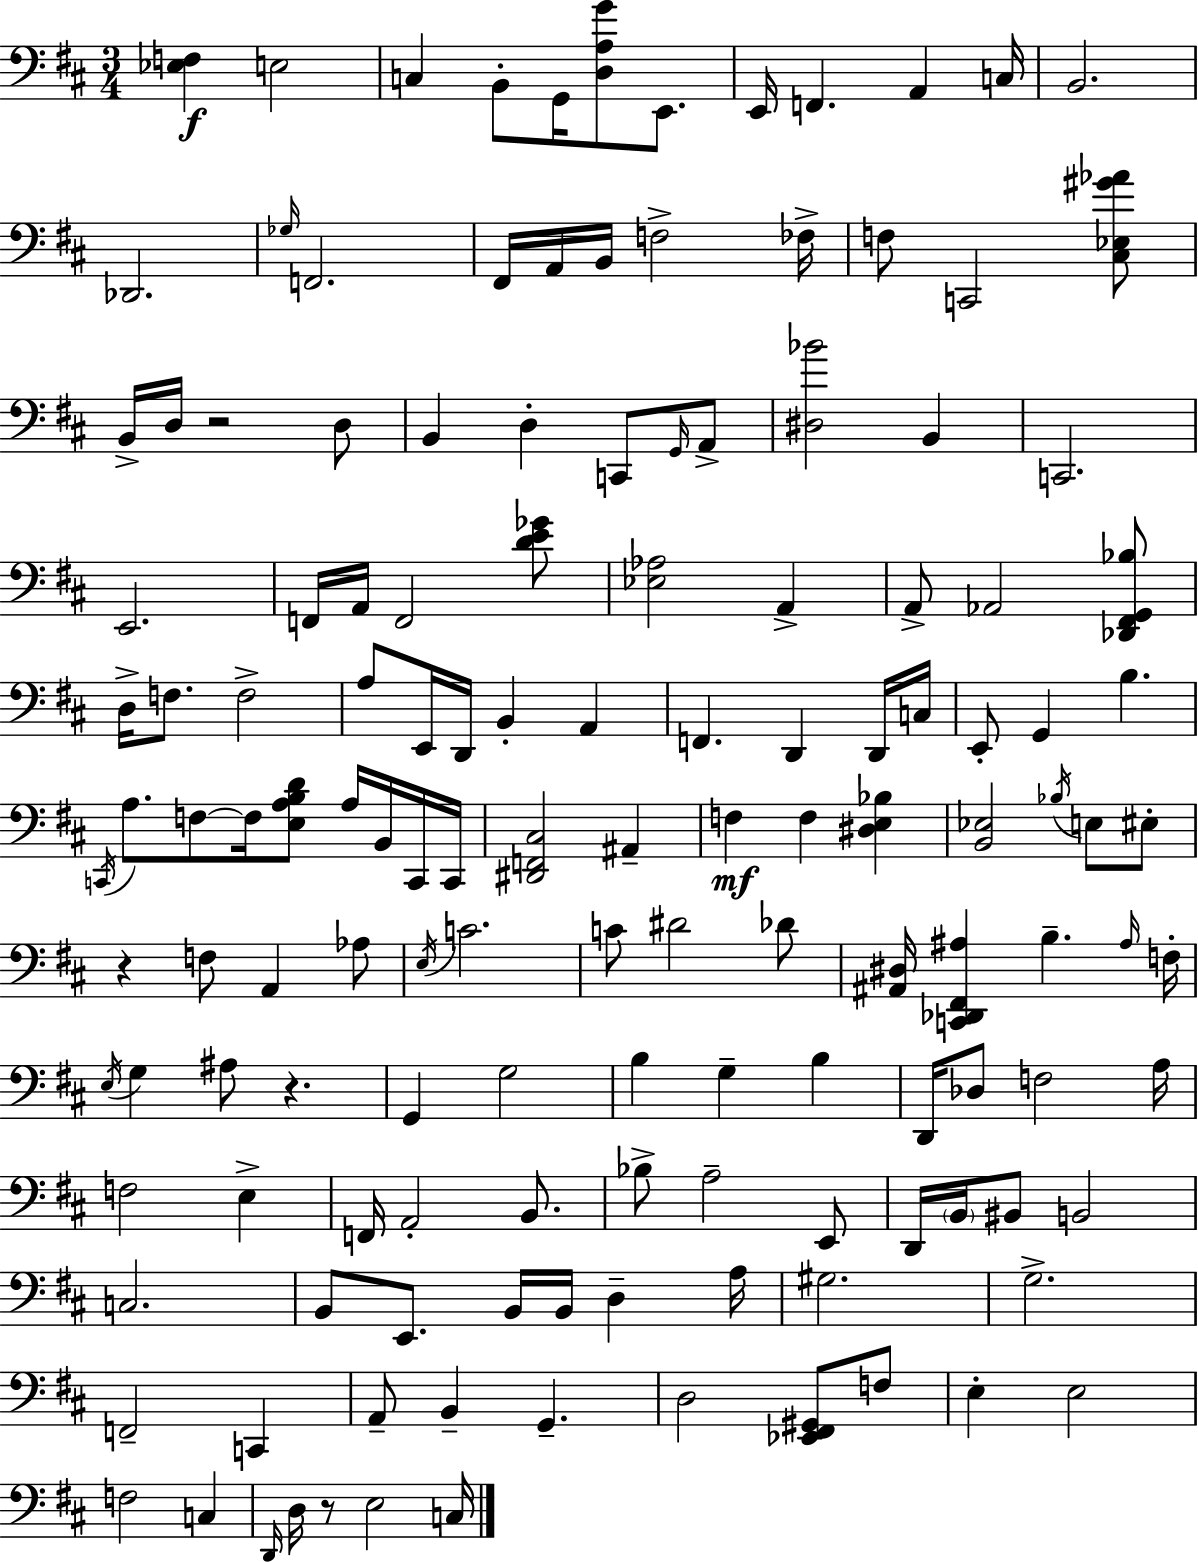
X:1
T:
M:3/4
L:1/8
K:D clef=bass
!f![_E,=F,]2 =E,4 | =C,2 .B,, G,,/2 [D,A,G] E,,3/2 | E,,/2 =F,,3 A,,2 =C,/2 | B,,6 |
_D,,6 | {_G,/2} =F,,6 | F,,/2 A,,/2 B,,/2 !accent!=F,4 !accent!_F,/2 | =F, =C,,4 [^C,_E,^G_A] |
!accent!B,,/2 D,/2 z4 D, | B,,2 .D,2 =C,, {G,,/2} !accent!A,, | [^D,_B]4 =B,,2 | =C,,6 |
E,,6 | =F,,/2 A,,/2 =F,,4 [DE_G] | [_E,_A,]4 !accent!=A,,2 | !accent!A,, _A,,4 [_D,,F,,G,,_B,] |
!accent!D,/2 =F,3/2 !accent!=F,4 | A, E,,/2 D,,/2 .B,,2 A,,2 | =F,,3 D,,2 D,,/2 =C,/2 | .E,, G,,2 B,3 |
{/=C,,/2} A,3/2 =F,- =F,/2 [E,A,B,D] A,/2 B,,/2 =C,,/2 =C,,/2 | [^D,,=F,,C,]4 !tenuto!^A,,2 | !mf!=F,2 =F,2 [^D,E,_B,]2 | [B,,_E,]4 {/_B,/2} =E, .^E, |
z2 =F, A,,2 _A, | {/E,/2} =C6 | =C ^D4 _D | [^A,,^D,]/2 [=C,,_D,,F,,^A,]2 !tenuto!B,3 {^A,/2} .=F,/2 |
{/E,/2} G,2 ^A, z3 | G,,2 G,4 | B,2 !tenuto!G,2 B,2 | D,,/2 _D, =F,4 A,/2 |
=F,4 !accent!E,2 | =F,,/2 .A,,4 B,,3/2 | !accent!_B, !tenuto!A,4 E,, | D,,/2 B,,/2 ^B,, =B,,4 |
=C,6 | B,, E,,3/2 B,,/2 B,,/2 !tenuto!D,2 A,/2 | ^G,6 | !accent!G,6 |
!tenuto!=F,,4 =C,,2 | !tenuto!A,, !tenuto!B,,2 !tenuto!G,,3 | D,4 [_E,,F,,^G,,] =F, | .E,2 E,4 |
=F,4 =C,2 | {D,,/2} D,/2 z E,4 =C,/2 |]